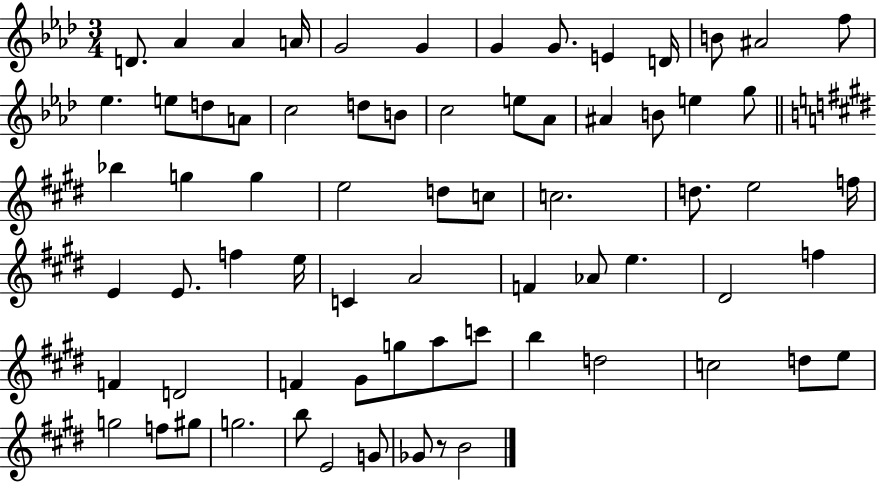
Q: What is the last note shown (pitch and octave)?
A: B4